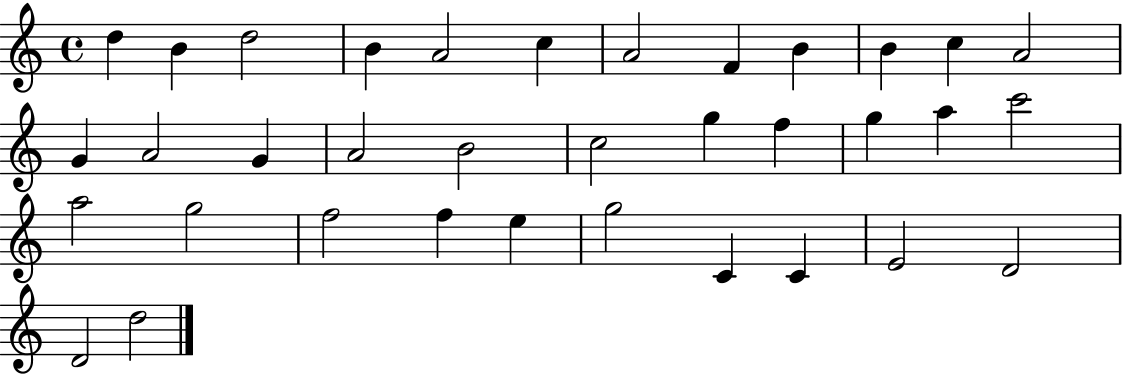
X:1
T:
M:C
L:1/8
K:C
d2 B2 d4 | B2 A4 c2 | A4 F2 B2 | B2 c2 A4 |
G2 A4 G2 | A4 B4 | c4 g2 f2 | g2 a2 c'4 |
a4 g4 | f4 f2 e2 | g4 C2 C2 | E4 D4 |
D4 d4 |]